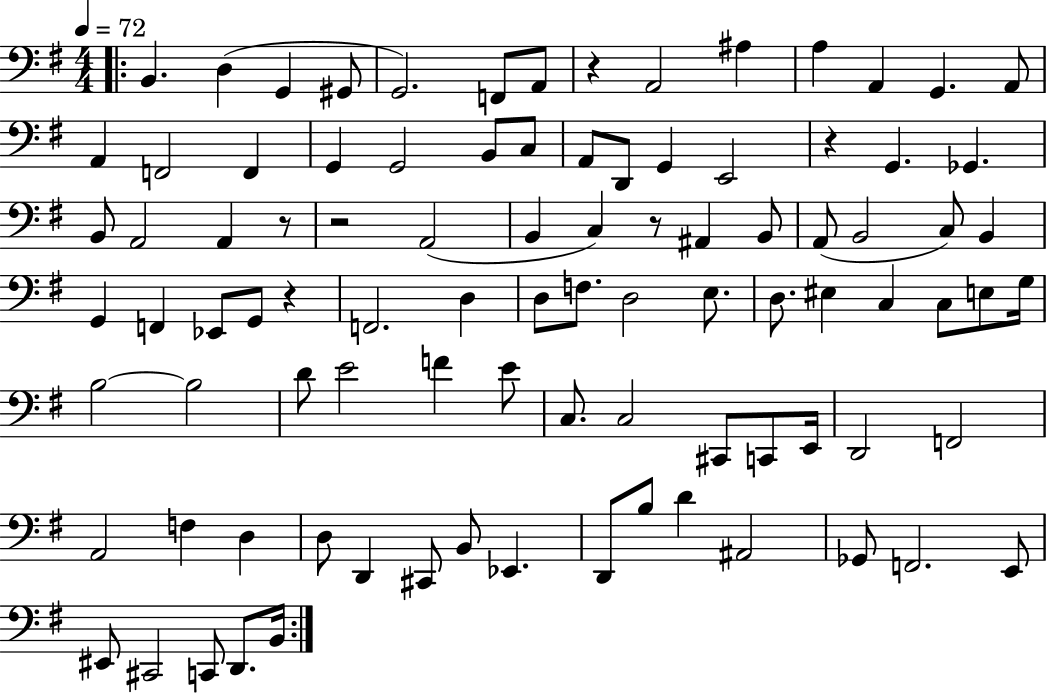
X:1
T:
M:4/4
L:1/8
Q:1/4=72
K:G clef=bass
|: B,,3 (D,2 G,,2 ^G,, | G,,6) =F,, A,, | z2 A,,4 ^A,2 | A,2 A,,2 G,,3 A,, |
A,,2 =F,,4 =F,,2 | G,,2 G,,4 B,, C, | A,, D,, G,,2 E,,4 | z2 G,,3 _G,,3 |
B,, A,,4 A,,2 z | z4 (A,,4 | B,,2 C,2) z ^A,,2 B,, | (A,, B,,4 C,) B,,2 |
G,,2 =F,,2 _E,, G,, z2 | =F,,6 D,2 | D, =F,3/2 D,4 E,3/2 | D,3/2 ^E,2 C,2 C, =E, G,/2 |
B,4- B,4 | D E4 =F2 E | C,3/2 C,4 ^C,, =C,, E,,/2 | D,,4 =F,,4 |
A,,4 =F,2 D,2 | D, D,,2 ^C,, B,, _E,,3 | D,, B, D2 ^A,,4 | _G,, =F,,6 E,, |
^E,, ^C,,4 =C,, D,,3/2 B,,/2 :|